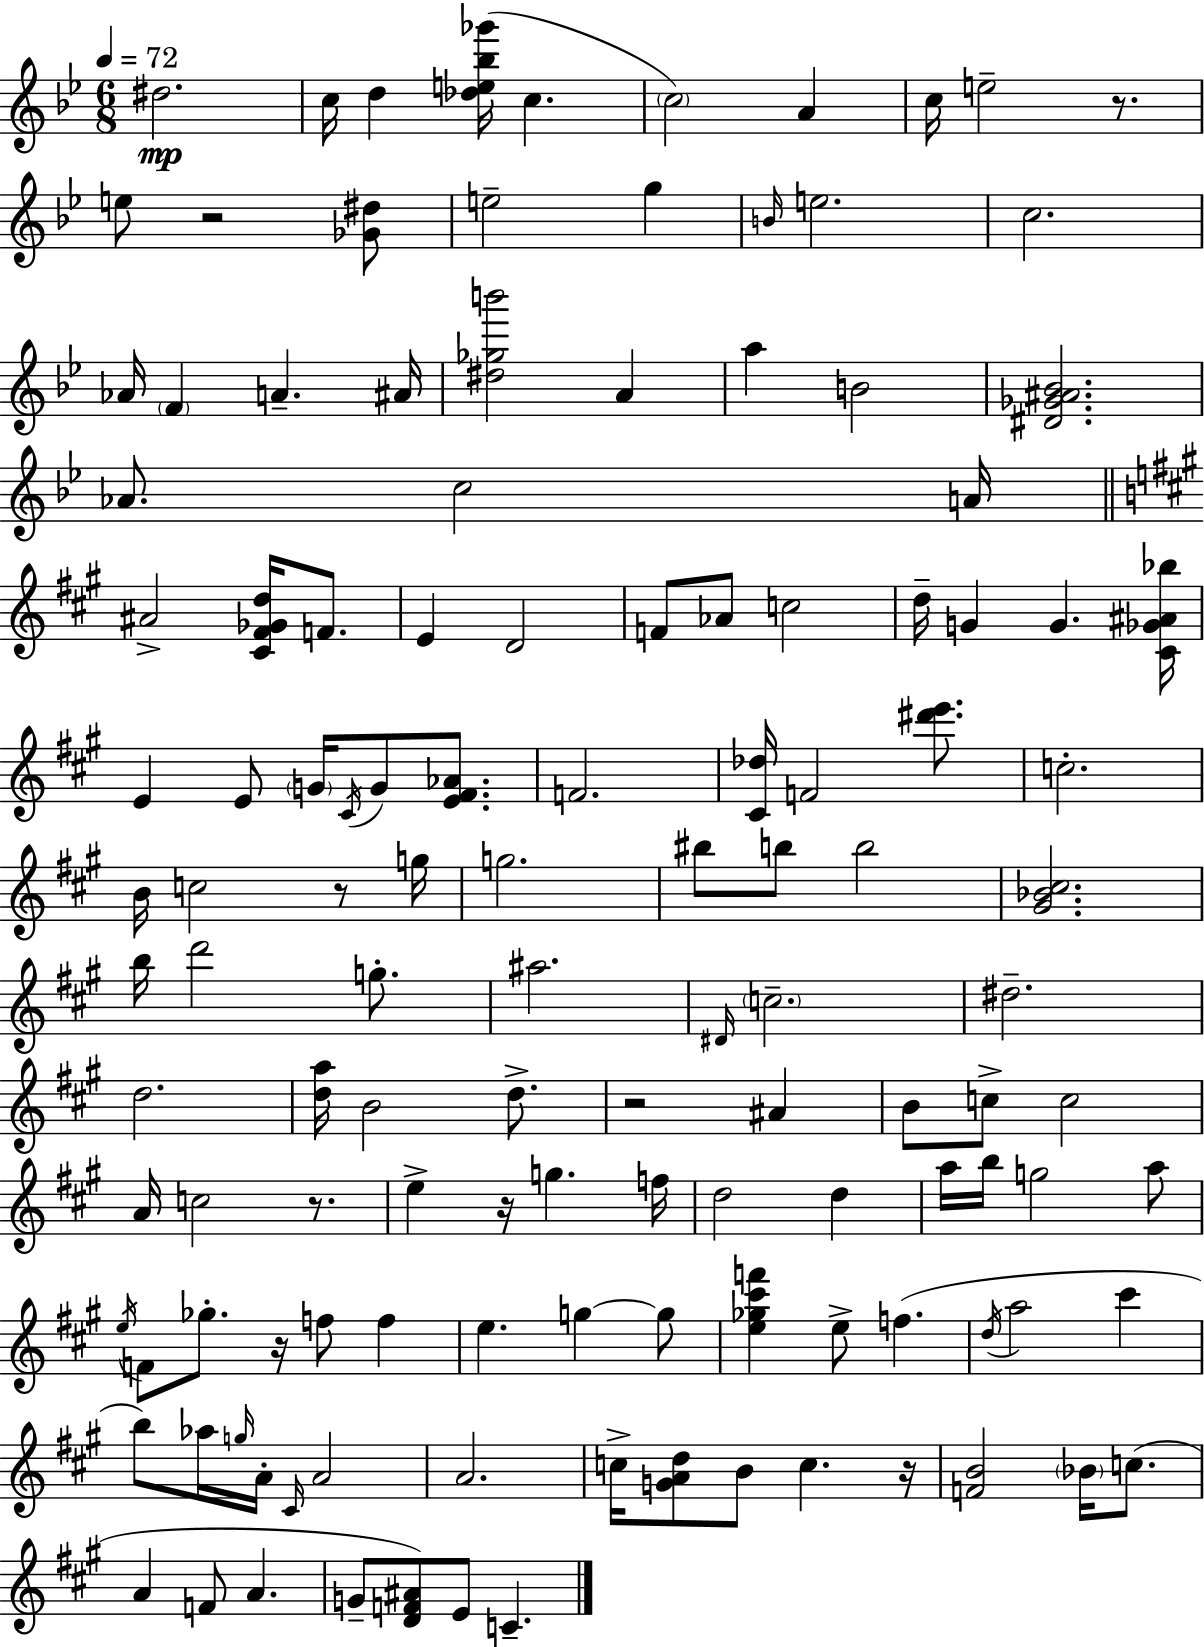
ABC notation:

X:1
T:
M:6/8
L:1/8
Q:1/4=72
K:Bb
!mp!^d6 | c/2 d2 ([_d=eb_g']/2 c3 | c4) A2 | c/2 !tenuto!=e4 z3/2 |
=e z4 [_G^d] | !tenuto!=e4 g2 | {=B/2} =e6 | c6 |
_A/2 F2 !tenuto!=A3 ^A/2 | [^d_g=b']4 A2 | a2 =B4 | [^D_G^AB]6 |
_A3/2 c4 =A/2 ||
K:A
!accent!^A4 [CF_Gd]/2 =F3/2 | E2 D4 | =F _A =c4 | !tenuto!d/2 =G2 =G3 [C_G^A_b]/2 |
E2 E =G/2 {/C/2} =G [EF_A]3/2 | =F6 | [C_d]/2 =F4 [^d'e']3/2 | .=c6 |
B/2 =c4 z =g/2 | =g6 | ^b =b =b4 | [G_Bc]6 |
b/2 d'4 .=g3/2 | ^a6 | {^D/2} !tenuto!=c6 | !tenuto!^d6 |
d6 | [da]/2 B4 !accent!d3/2 | z4 ^A2 | B !accent!=c =c4 |
A/2 =c4 z3/2 | !accent!e2 z/2 =g3 =f/2 | d4 d2 | a/2 b/2 =g4 a |
{/e/2} =F ._g3/2 z/2 =f =f2 | e3 =g2- =g | [e_gc'=f']2 !accent!e (=f3 | {/d/2} a4 c'2 |
b) _a/2 {=g/2} .=A/2 {C/2} =A4 | A6 | !accent!=c/2 [=GAd] B =c3 z/2 | [=FB]4 _B/2 (=c3/2 |
A2 =F A3 | !tenuto!=G [D=F^A]) E !tenuto!=C3 |]